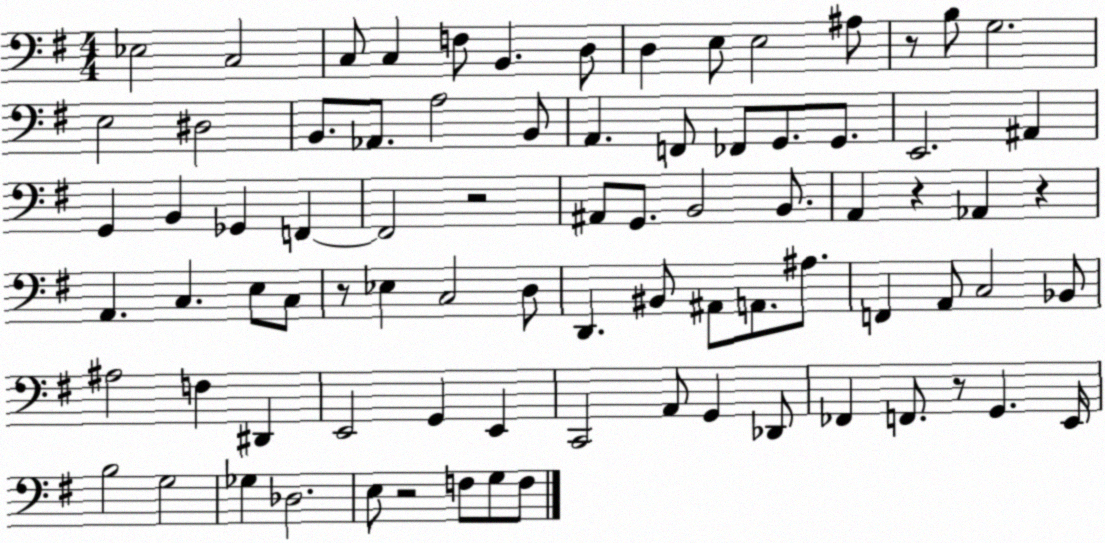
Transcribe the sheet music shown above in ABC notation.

X:1
T:
M:4/4
L:1/8
K:G clef=bass
_E,4 C,4 | C, C,2 =F, B,,3 D, | D,2 E, E,4 ^A, | z B, G,6 |
E,4 ^D,4 | B,,3/2 _A,,3/2 =A,4 B,, | A,,3 =F,, _F,, G,,3/2 G,,3/2 | E,,6 ^A,,2 |
G,,2 B,,2 _G,,2 =F,,2- | =F,,4 z4 | ^A,, G,,3/2 B,,4 B,,3/2 | A,,2 z2 _A,,2 z2 |
A,,3 C,3 E, C, | z _E,2 C,4 D, | D,,3 ^B,, ^A,, =A,,3/2 ^A,3/2 | =F,,2 A,, C,4 _B,, |
^A,4 =F,2 ^D,,2 | E,,4 G,,2 E,,2 | C,,4 A,, G,,2 _D,, | _F,,2 =F,,3/2 z G,,3 E,,/2 |
B,4 G,4 | _G,2 _D,6 | E, z4 =F, G, =F, |]